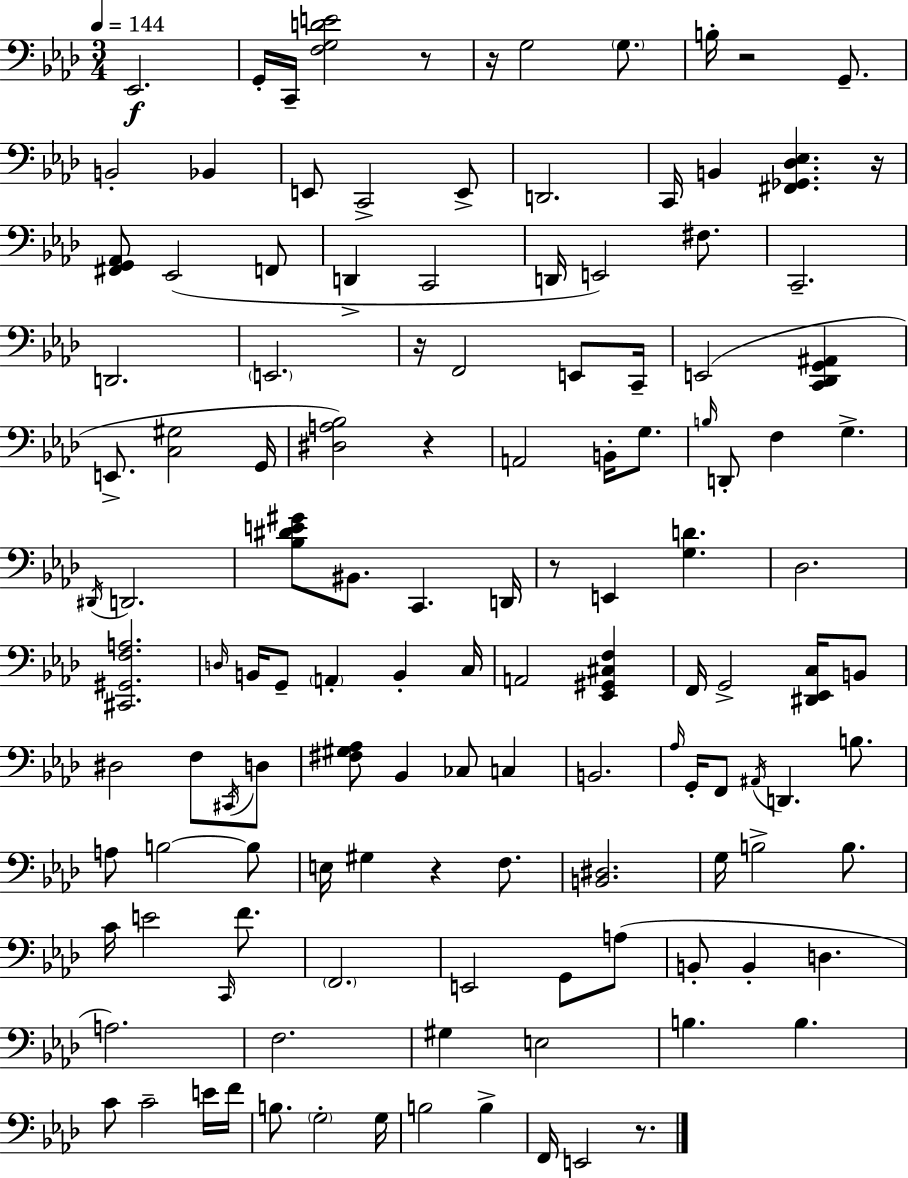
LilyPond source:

{
  \clef bass
  \numericTimeSignature
  \time 3/4
  \key f \minor
  \tempo 4 = 144
  ees,2.\f | g,16-. c,16-- <f g d' e'>2 r8 | r16 g2 \parenthesize g8. | b16-. r2 g,8.-- | \break b,2-. bes,4 | e,8 c,2-> e,8-> | d,2. | c,16 b,4 <fis, ges, des ees>4. r16 | \break <fis, g, aes,>8 ees,2( f,8 | d,4-> c,2 | d,16 e,2) fis8. | c,2.-- | \break d,2. | \parenthesize e,2. | r16 f,2 e,8 c,16-- | e,2( <c, des, g, ais,>4 | \break e,8.-> <c gis>2 g,16 | <dis a bes>2) r4 | a,2 b,16-. g8. | \grace { b16 } d,8-. f4 g4.-> | \break \acciaccatura { dis,16 } d,2. | <bes dis' e' gis'>8 bis,8. c,4. d,16 | r8 e,4 <g d'>4. | des2. | \break <cis, gis, f a>2. | \grace { d16 } b,16 g,8-- \parenthesize a,4-. b,4-. c16 | a,2 <ees, gis, cis f>4 | f,16 g,2-> <dis, ees, c>16 b,8 | \break dis2 f8 \acciaccatura { cis,16 } d8 | <fis gis aes>8 bes,4 ces8 c4 | b,2. | \grace { aes16 } g,16-. f,8 \acciaccatura { ais,16 } d,4. b8. | \break a8 b2~ b8 | e16 gis4 r4 f8. | <b, dis>2. | g16 b2-> b8. | \break c'16 e'2 \grace { c,16 } f'8. | \parenthesize f,2. | e,2 g,8 a8( | b,8-. b,4-. d4. | \break a2.) | f2. | gis4 e2 | b4. b4. | \break c'8 c'2-- e'16 f'16 | b8. \parenthesize g2-. g16 | b2 b4-> | f,16 e,2 r8. | \break \bar "|."
}